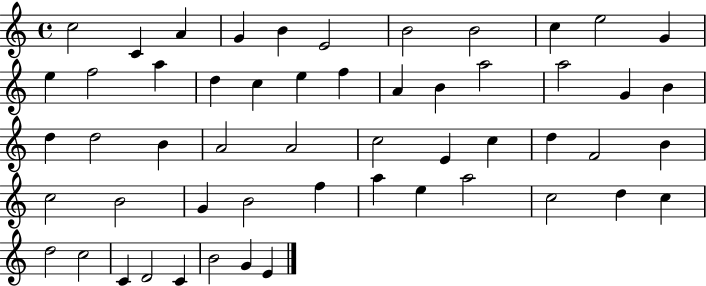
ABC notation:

X:1
T:
M:C
L:1/8
K:C
c4 C2 A2 | G2 B2 E4 | B4 B4 | c2 e4 G2 |
e2 f4 a2 | d2 c2 e2 f2 | A2 B2 a4 | a4 G2 B2 |
d2 d4 B2 | A4 A4 | c4 E2 c2 | d2 F4 B2 |
c4 B4 | G2 B4 f2 | a2 e2 a4 | c4 d2 c2 |
d4 c4 | C2 D4 C2 | B4 G2 E2 |]